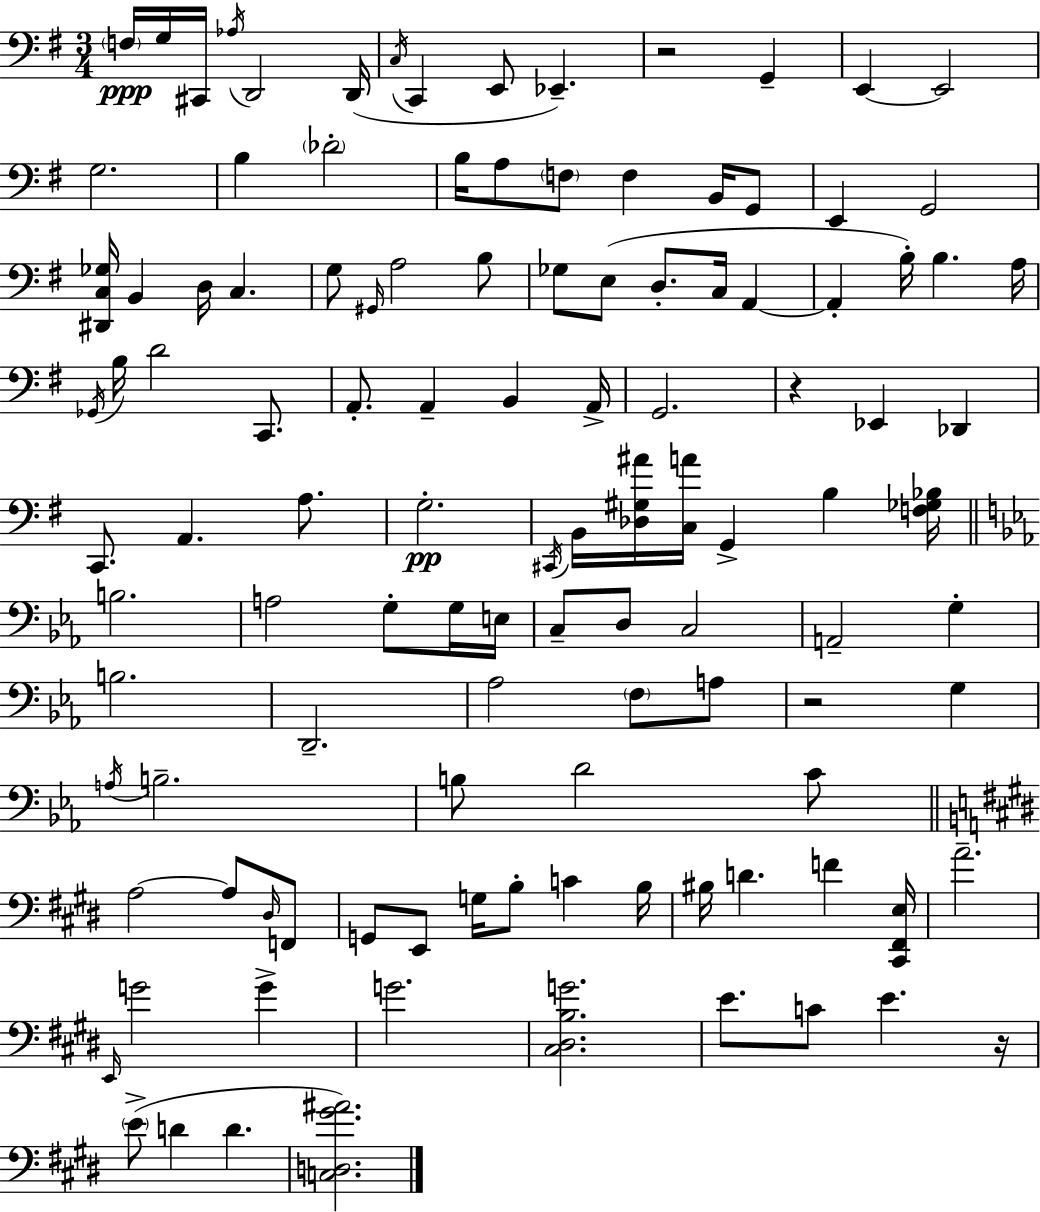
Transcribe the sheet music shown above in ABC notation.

X:1
T:
M:3/4
L:1/8
K:Em clef=bass
!ppp!=F,/2 G,/2 ^C,,/2 {/_A,/2} D,,4 (D,,/2 | {/C,/2} C,,2 E,, !tenuto!_E,,3) | z4 !tenuto!G,,2 | E,,2- E,,4 |
G,6 | B,2 ._D4 | B,/2 A, =F, =F,2 B,,/2 G,, | E,,2 G,,4 |
[^D,,C,_G,]/2 B,,2 =D,/2 C,3 | G, {^G,,/2} A,4 B, | _G, (E, .D,3/2 C,/2 A,,2- | .A,,2 .B,/2) B,3 A,/2 |
{/_G,,/2} B,/2 D4 C,,3/2 | .A,,3/2 !tenuto!A,,2 B,,2 !accent!A,,/2 | G,,6 | z2 _E,,2 _D,,2 |
C,,3/2 A,,3 A,3/2 | !pp!.G,6 | {/^C,,/2} B,,/2 [_D,^G,^A]/2 [=C,=A]/2 !accent!=G,,2 B,2 [=F,_G,_B,]/2 ||
K:Cm clef=bass
=B,6 | =A,4 .G, G,/2 =E,/2 | !tenuto!C, D, C,4 | !tenuto!=A,,4 .G,2 |
=B,6 | !tenuto!D,,6 | A,4 F, =A, | z4 G,2 |
{/=A,/2} !tenuto!=B,6 | =B, D4 C ||
K:E clef=bass
A,4- A, {D,/2} =F,, | =G,, E,, =G,/2 .B, =C2 B,/2 | ^B,/2 =D3 =F2 [C,,^F,,E,]/2 | !tenuto!A6 |
{E,,/2} =G4 !accent!=G2 | =G6 | [C,D,B,=G]6 | E3/2 =C E3 z/2 |
(!accent!E =D2 =D3 | [=C,=D,G^A]6) |]